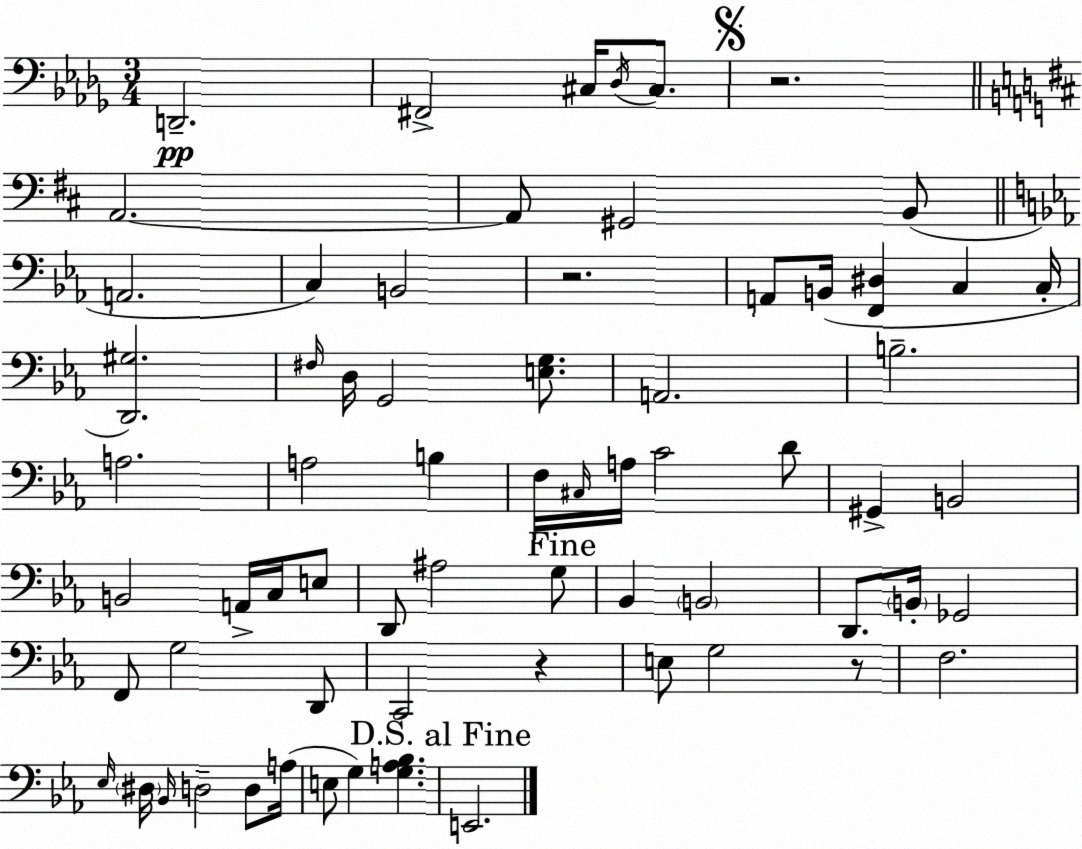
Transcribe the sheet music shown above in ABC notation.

X:1
T:
M:3/4
L:1/8
K:Bbm clef=bass
!pp!!tenuto!=D,,6 | !accent!^F,,4 ^C,/2 {/D,/2} ^C,3/2 !segno!| z6 ||
K:D clef=bass
A,,6- | A,, ^G,,4 (B,, ||
K:Cm clef=bass
=A,,6 | C,2) =B,,4 | z6 | =A,, (=B,,/2 [F,,^D,]2 C,2 .C,/2 |
[D,,^G,]6) | {^F,/2} D,/2 G,,4 [=E,G,]3/2 | =A,,6 | !tenuto!=B,6 |
=A,6 | =A,4 =B,2 | F,/2 {^C,/2} =A,/2 =C4 D | !accent!^G,,2 =B,,4 |
=B,,4 !accent!=A,,/2 C,/2 =E, | D,, ^A,4 G, "^Fine"| B,,2 =B,,4 | D,,3/2 .=B,,/2 _G,,4 |
F,, G,4 D,, | C,,4 z2 | =E, G,4 z | F,6 |
{E,/2} ^D,/2 {B,,/2} !tenuto!=D,4 =D, (=A,/2 | =E, G,2) [G,=A,B,]3 | =E,,6 "^D.S. al Fine"|]